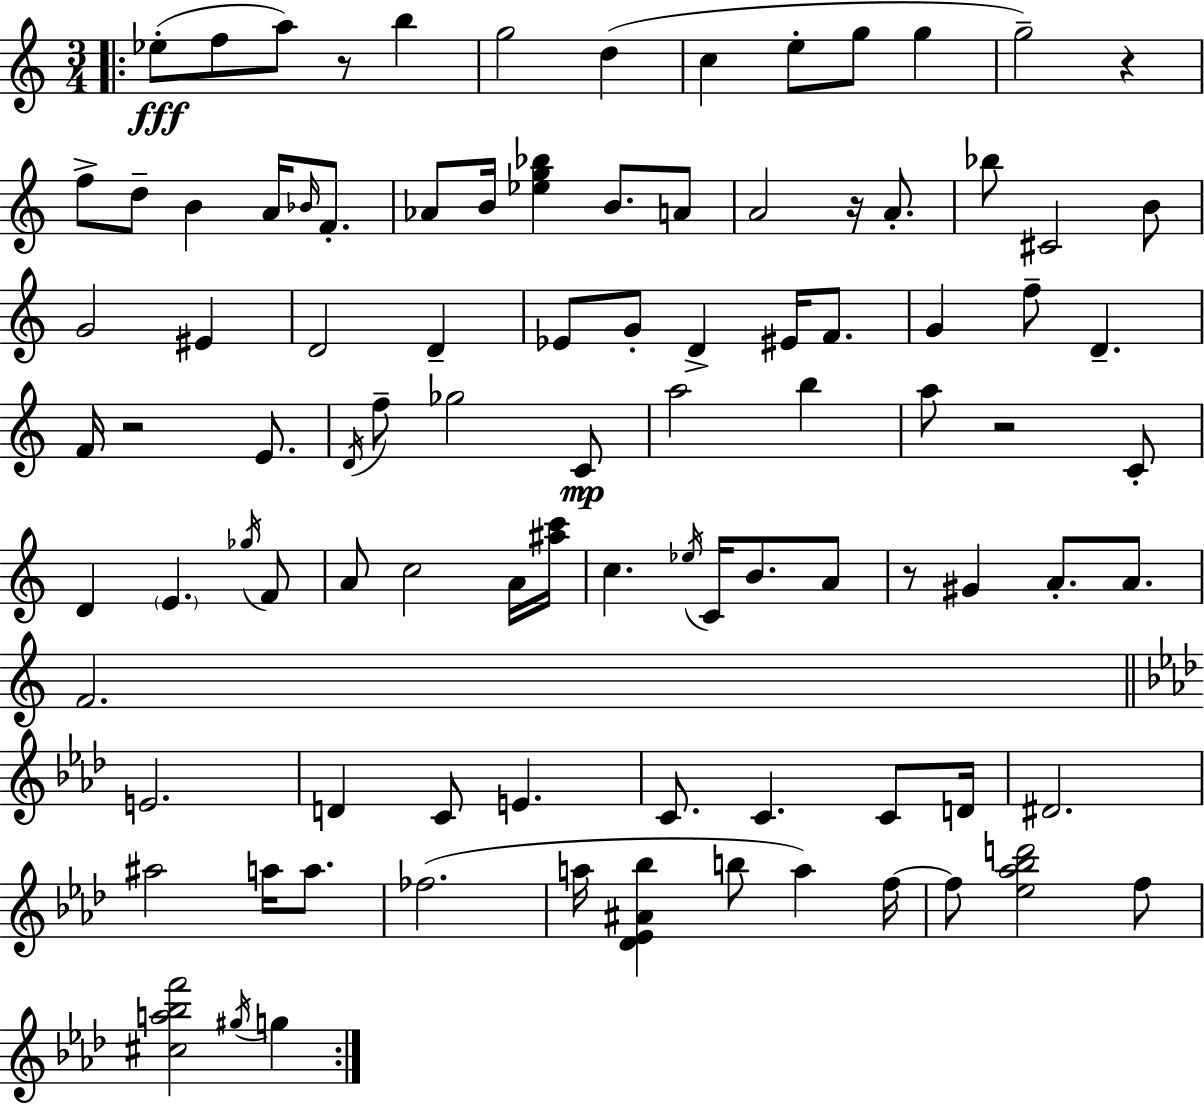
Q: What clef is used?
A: treble